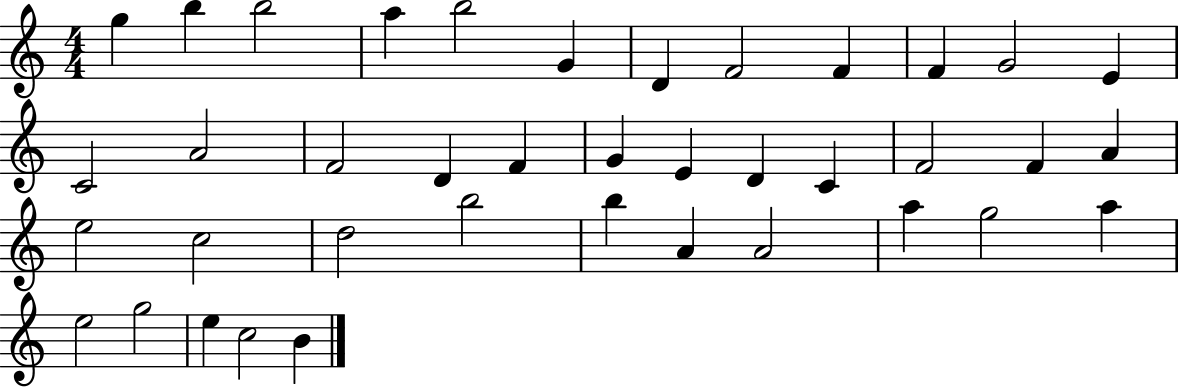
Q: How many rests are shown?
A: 0